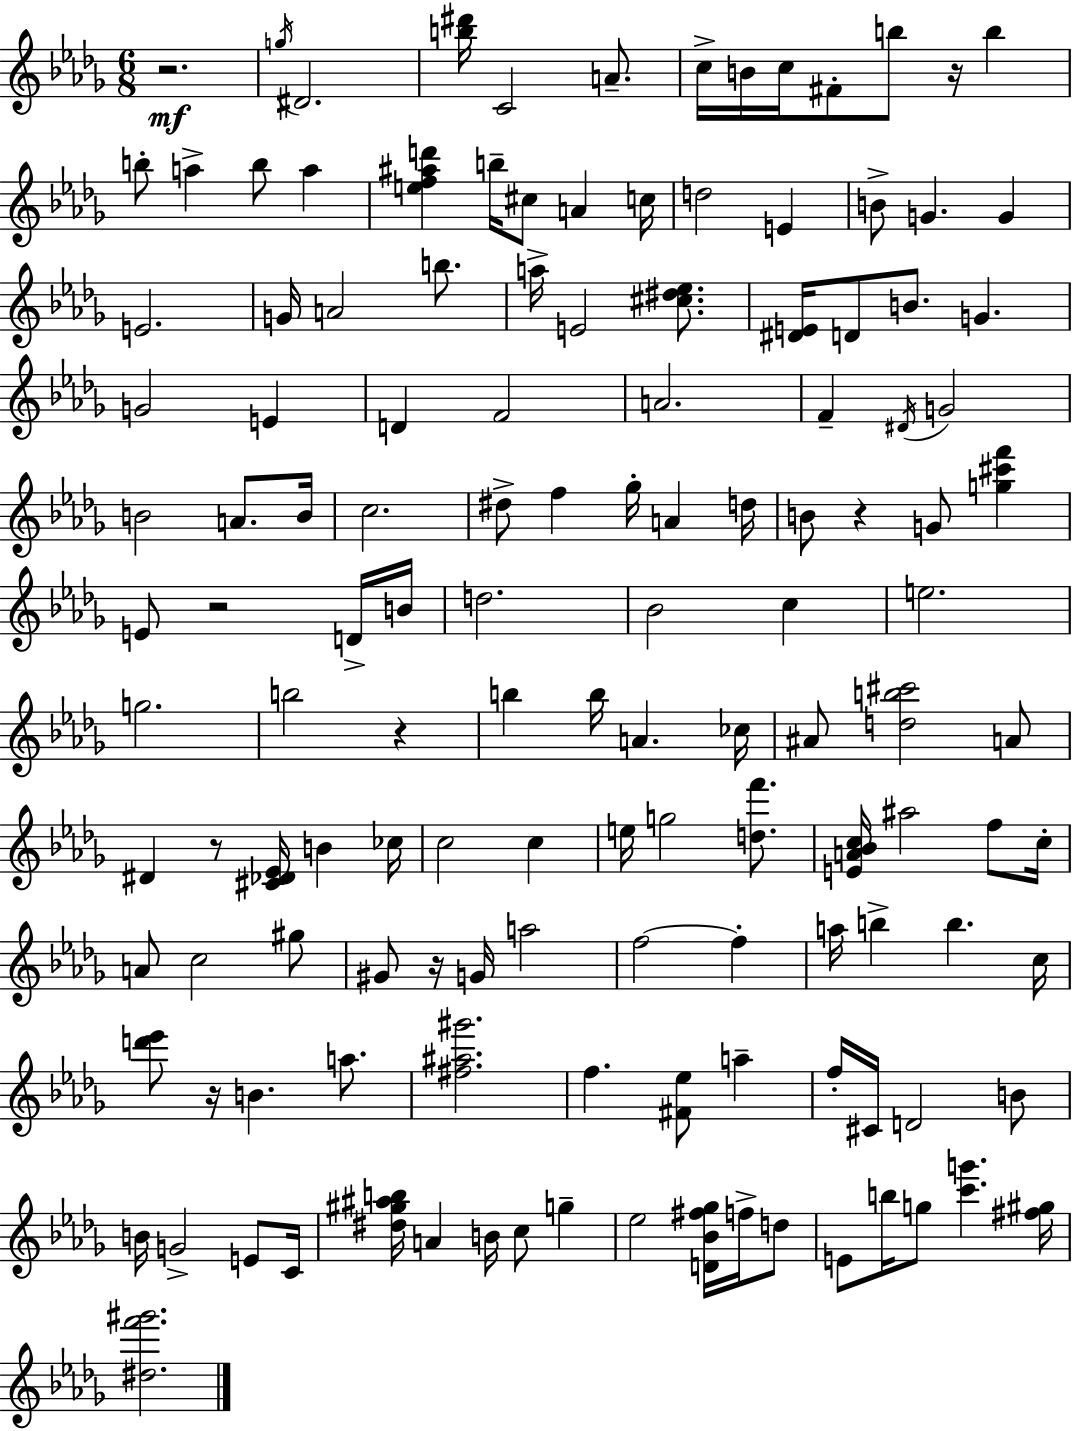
{
  \clef treble
  \numericTimeSignature
  \time 6/8
  \key bes \minor
  r2.\mf | \acciaccatura { g''16 } dis'2. | <b'' dis'''>16 c'2 a'8.-- | c''16-> b'16 c''16 fis'8-. b''8 r16 b''4 | \break b''8-. a''4-> b''8 a''4 | <e'' f'' ais'' d'''>4 b''16-- cis''8 a'4 c''16 | d''2 e'4 | b'8-> g'4. g'4 | \break e'2. | g'16 a'2 b''8. | a''16-> e'2 <cis'' dis'' ees''>8. | <dis' e'>16 d'8 b'8. g'4. | \break g'2 e'4 | d'4 f'2 | a'2. | f'4-- \acciaccatura { dis'16 } g'2 | \break b'2 a'8. b'16 | c''2. | dis''8-> f''4 ges''16-. a'4 d''16 | b'8 r4 g'8 <g'' cis''' f'''>4 | \break e'8 r2 d'16-> b'16 | d''2. | bes'2 c''4 | e''2. | \break g''2. | b''2 r4 | b''4 b''16 a'4. ces''16 | ais'8 <d'' b'' cis'''>2 a'8 | \break dis'4 r8 <cis' des' ees'>16 b'4 ces''16 | c''2 c''4 | e''16 g''2 <d'' f'''>8. | <e' a' bes' c''>16 ais''2 f''8 c''16-. | \break a'8 c''2 gis''8 | gis'8 r16 g'16 a''2 | f''2~ f''4-. | a''16 b''4-> b''4. c''16 | \break <d''' ees'''>8 r16 b'4. a''8. | <fis'' ais'' gis'''>2. | f''4. <fis' ees''>8 a''4-- | f''16-. cis'16 d'2 b'8 | \break b'16 g'2-> e'8 c'16 | <dis'' gis'' ais'' b''>16 a'4 b'16 c''8 g''4-- | ees''2 <d' bes' fis'' ges''>16 f''16-> d''8 | e'8 b''16 g''8 <c''' g'''>4. <fis'' gis''>16 | \break <dis'' f''' gis'''>2. | \bar "|."
}